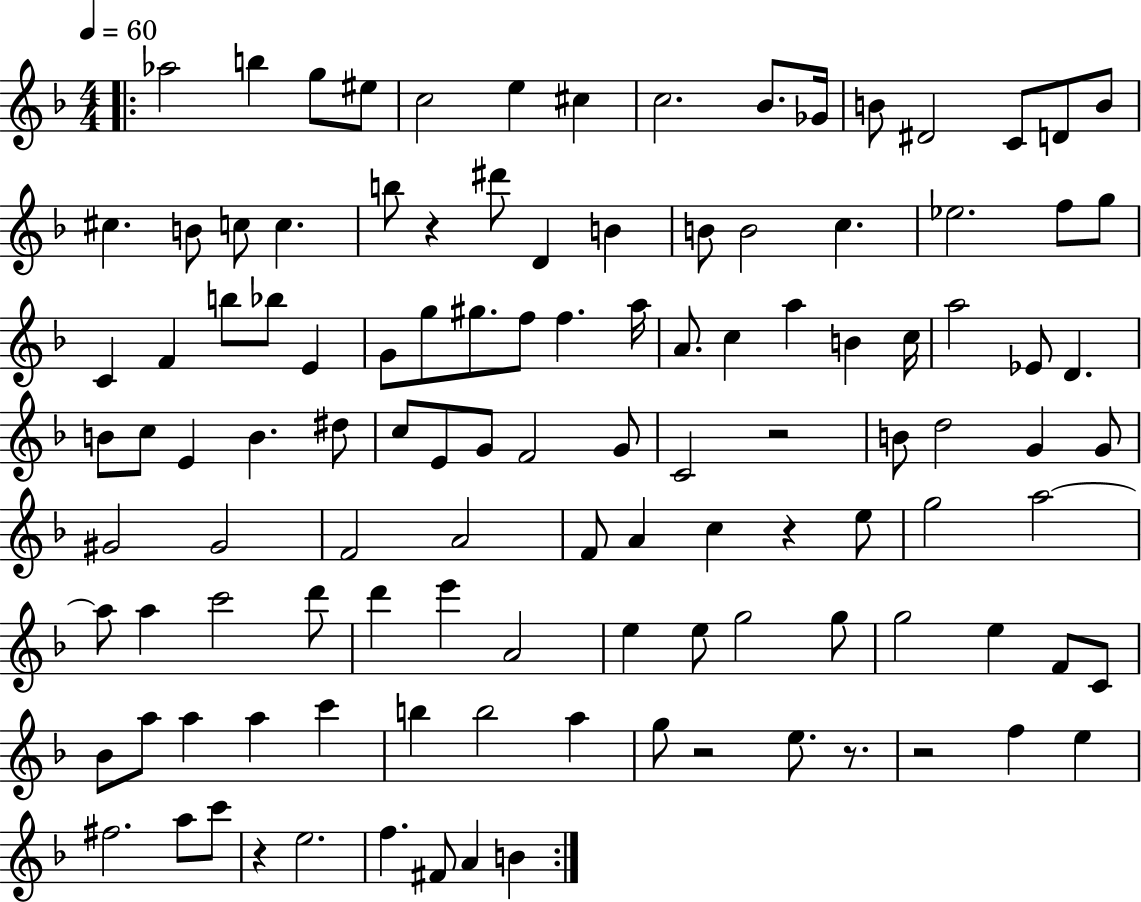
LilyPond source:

{
  \clef treble
  \numericTimeSignature
  \time 4/4
  \key f \major
  \tempo 4 = 60
  \repeat volta 2 { \bar ".|:" aes''2 b''4 g''8 eis''8 | c''2 e''4 cis''4 | c''2. bes'8. ges'16 | b'8 dis'2 c'8 d'8 b'8 | \break cis''4. b'8 c''8 c''4. | b''8 r4 dis'''8 d'4 b'4 | b'8 b'2 c''4. | ees''2. f''8 g''8 | \break c'4 f'4 b''8 bes''8 e'4 | g'8 g''8 gis''8. f''8 f''4. a''16 | a'8. c''4 a''4 b'4 c''16 | a''2 ees'8 d'4. | \break b'8 c''8 e'4 b'4. dis''8 | c''8 e'8 g'8 f'2 g'8 | c'2 r2 | b'8 d''2 g'4 g'8 | \break gis'2 gis'2 | f'2 a'2 | f'8 a'4 c''4 r4 e''8 | g''2 a''2~ | \break a''8 a''4 c'''2 d'''8 | d'''4 e'''4 a'2 | e''4 e''8 g''2 g''8 | g''2 e''4 f'8 c'8 | \break bes'8 a''8 a''4 a''4 c'''4 | b''4 b''2 a''4 | g''8 r2 e''8. r8. | r2 f''4 e''4 | \break fis''2. a''8 c'''8 | r4 e''2. | f''4. fis'8 a'4 b'4 | }
}